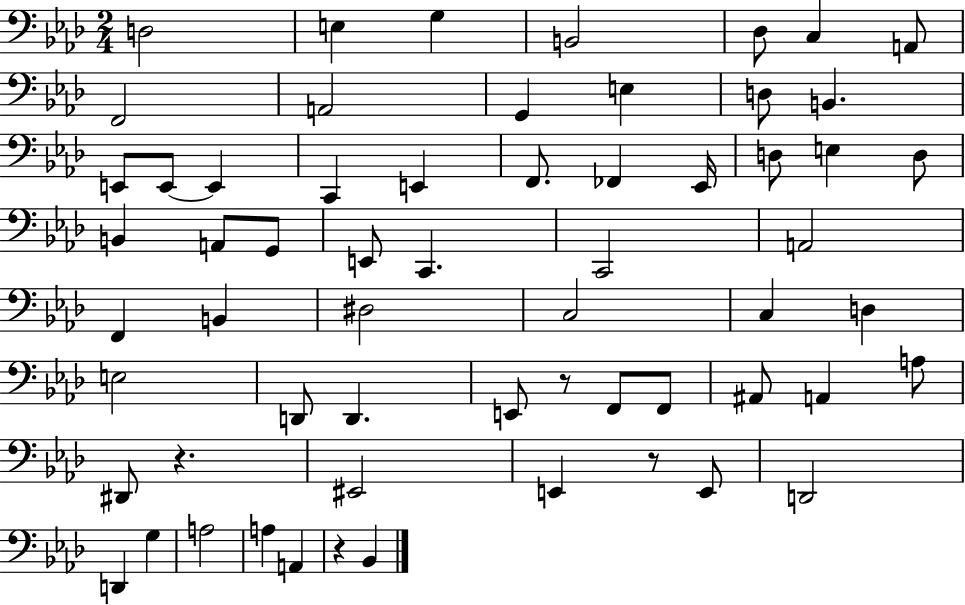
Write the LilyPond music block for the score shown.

{
  \clef bass
  \numericTimeSignature
  \time 2/4
  \key aes \major
  d2 | e4 g4 | b,2 | des8 c4 a,8 | \break f,2 | a,2 | g,4 e4 | d8 b,4. | \break e,8 e,8~ e,4 | c,4 e,4 | f,8. fes,4 ees,16 | d8 e4 d8 | \break b,4 a,8 g,8 | e,8 c,4. | c,2 | a,2 | \break f,4 b,4 | dis2 | c2 | c4 d4 | \break e2 | d,8 d,4. | e,8 r8 f,8 f,8 | ais,8 a,4 a8 | \break dis,8 r4. | eis,2 | e,4 r8 e,8 | d,2 | \break d,4 g4 | a2 | a4 a,4 | r4 bes,4 | \break \bar "|."
}